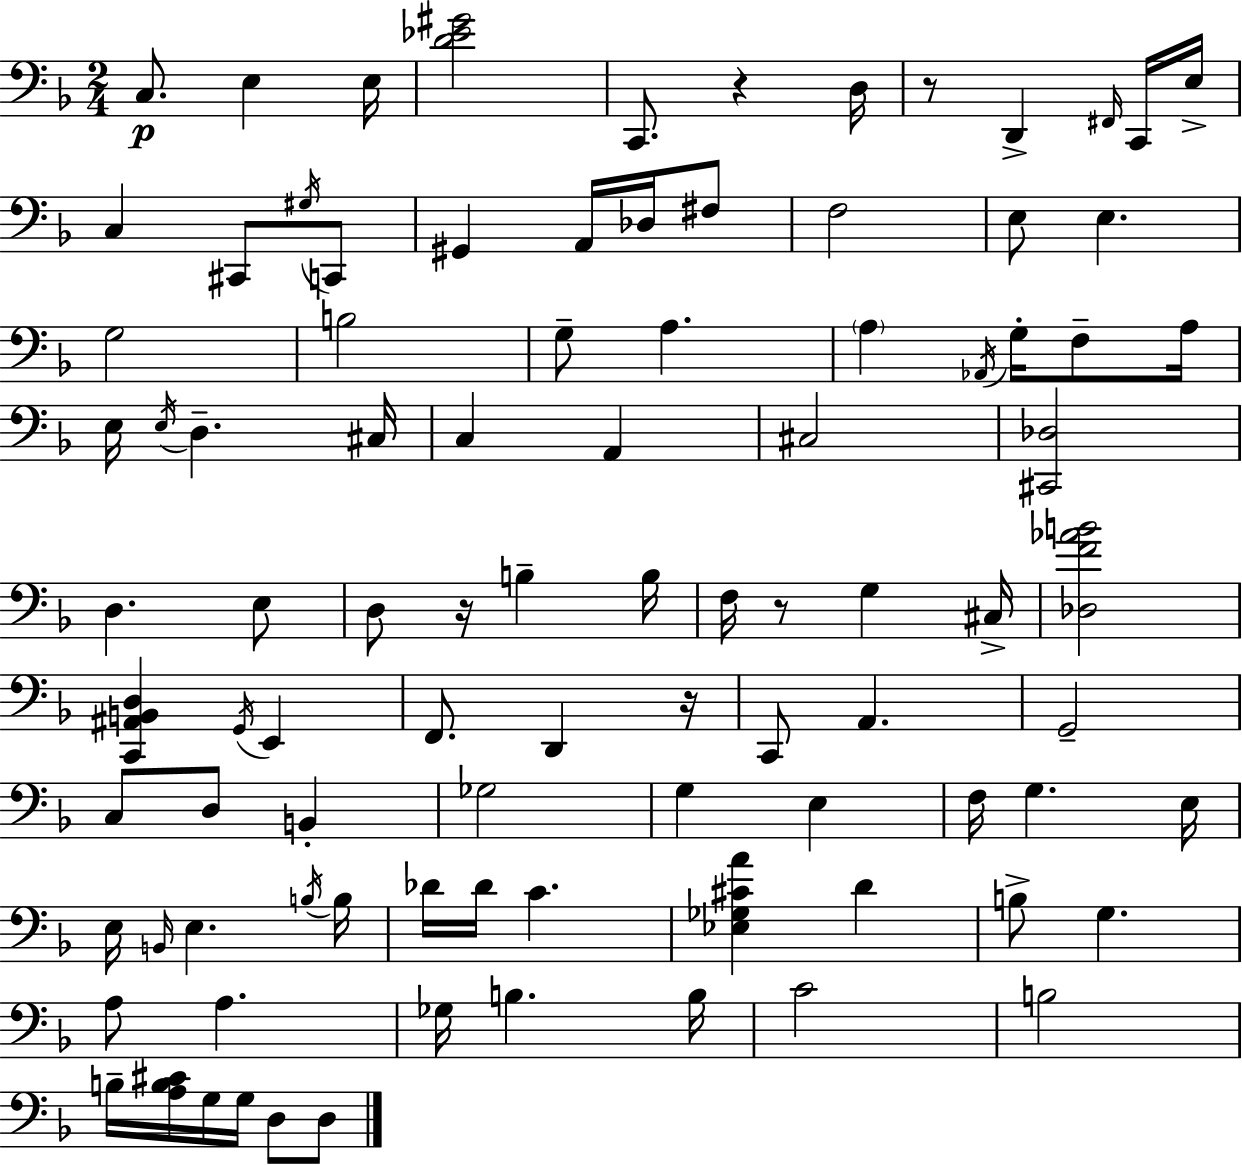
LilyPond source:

{
  \clef bass
  \numericTimeSignature
  \time 2/4
  \key f \major
  c8.\p e4 e16 | <d' ees' gis'>2 | c,8. r4 d16 | r8 d,4-> \grace { fis,16 } c,16 e16-> | \break c4 cis,8 \acciaccatura { gis16 } c,8 | gis,4 a,16 des16 fis8 | f2 | e8 e4. | \break g2 | b2 | g8-- a4. | \parenthesize a4 \acciaccatura { aes,16 } g16-. f8-- a16 | \break e16 \acciaccatura { e16 } d4.-- cis16 | c4 a,4 | cis2 | <cis, des>2 | \break d4. e8 | d8 r16 b4-- b16 | f16 r8 g4 cis16-> | <des f' aes' b'>2 | \break <c, ais, b, d>4 \acciaccatura { g,16 } e,4 | f,8. d,4 r16 | c,8 a,4. | g,2-- | \break c8 d8 b,4-. | ges2 | g4 e4 | f16 g4. e16 | \break e16 \grace { b,16 } e4. \acciaccatura { b16 } b16 | des'16 des'16 c'4. | <ees ges cis' a'>4 d'4 | b8-> g4. | \break a8 a4. | ges16 b4. b16 | c'2 | b2 | \break b16-- <a b cis'>16 g16 g16 d8 d8 | \bar "|."
}